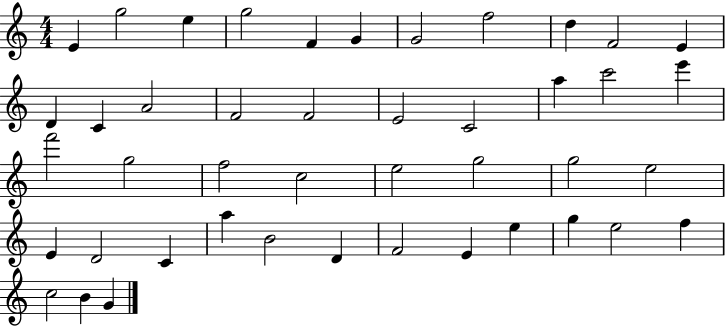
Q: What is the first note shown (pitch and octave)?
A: E4